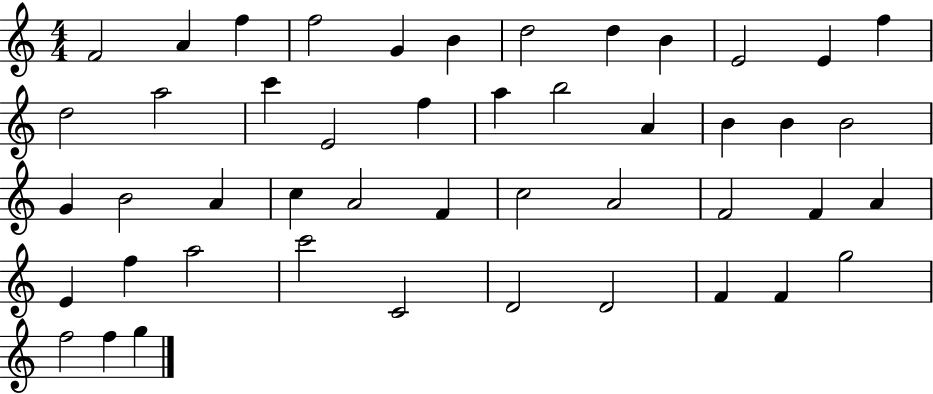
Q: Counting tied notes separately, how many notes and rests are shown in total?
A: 47